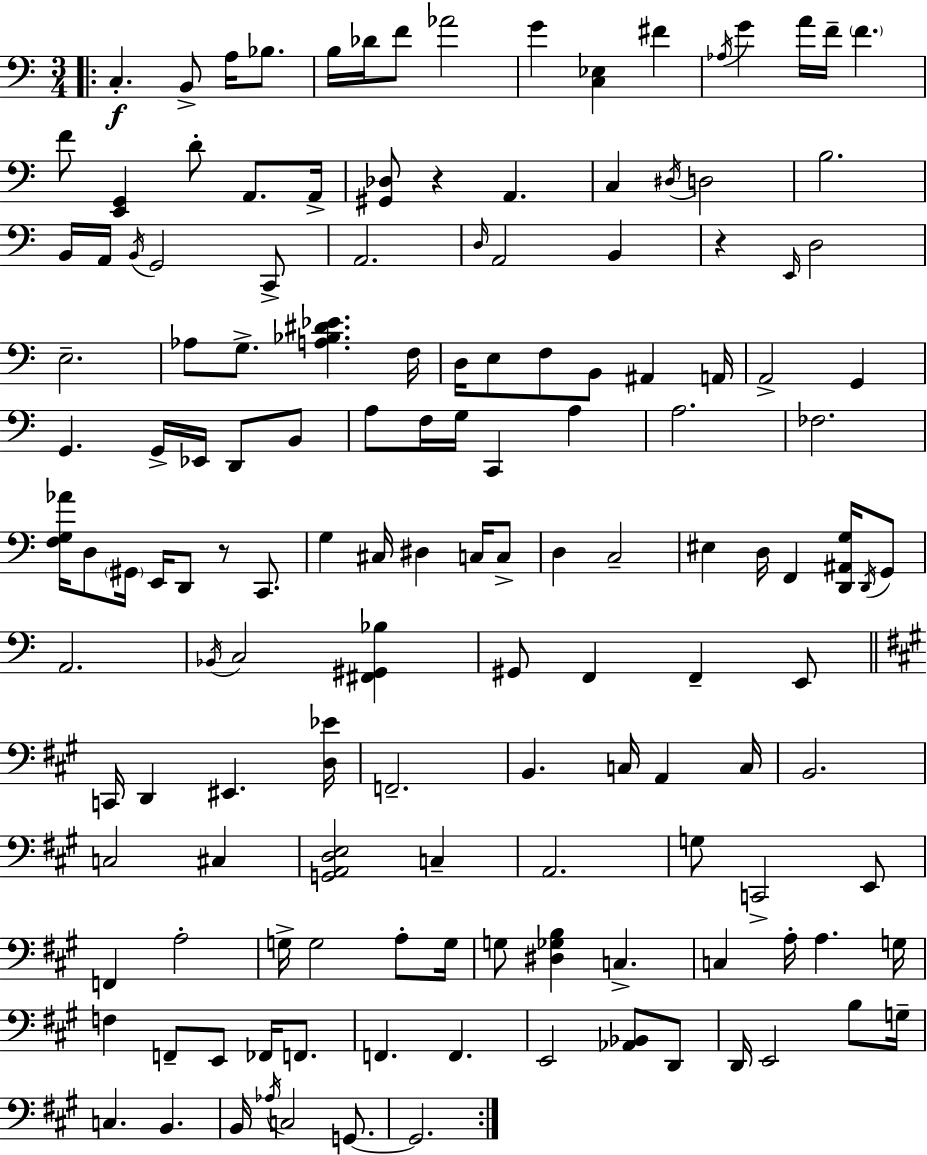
X:1
T:
M:3/4
L:1/8
K:C clef=bass
|: !f!.C,3 !accent!B,, A,/2 _B,3/2 | B,/2 _D/2 F _A4 | G2 [C,_E,]2 ^F2 | {/_A,/2} G2 =A/2 !tenuto!F/2 F3 |
F [E,,G,,]2 .D A,,3/2 !accent!A,,/2 | [^G,,_D,] z2 A,,3 | C,2 {/^D,/2} =D,4 | B,6 |
B,,/2 A,,/2 {/B,,/2} G,,4 !accent!C,, | A,,6 | {D,/2} A,,4 B,,2 | z2 {E,,/2} D,4 |
!tenuto!E,6 | _A, !accent!G,3/2 [=A,_B,^D_E]3 F,/2 | D,/2 E, F, B,, ^A,,2 =A,,/2 | !accent!A,,4 G,,2 |
G,,3 !accent!G,,/2 _E,,/2 D,, B,, | A, F,/2 G,/2 C,,2 A,2 | A,6 | _F,6 |
[F,G,_A]/2 D, ^G,,/2 E,,/2 D,, z C,,3/2 | G,2 ^C,/2 ^D,2 =C,/2 !accent!=C, | D,2 !tenuto!C,4 | ^E,2 D,/2 F,,2 [D,,^A,,G,]/2 {/D,,/2} G,, |
A,,6 | {/_B,,/2} C,4 [^F,,^G,,_B,]2 | ^G,, F,,2 !tenuto!F,,2 E,, ||
K:A clef=bass
=C,,/2 D,,2 ^E,,3 [D,_E]/2 | !tenuto!=F,,6 | B,,3 =C,/2 A,,2 =C,/2 | B,,6 |
=C,4 ^C,2 | [=G,,A,,D,E,]4 !tenuto!=C,2 | A,,6 | =G, !accent!=C,,4 E,, |
=F,,2 .A,4 | !accent!=G,/2 =G,4 .A, =G,/2 | =G, [^D,_G,B,]2 !accent!=C,3 | =C,2 .A,/2 A,3 =G,/2 |
=F,2 !tenuto!=F,, E,, _F,,/2 =F,,3/2 | =F,,3 =F,,3 | E,,4 [_A,,_B,,] D,, | D,,/2 E,,4 B, !tenuto!=G,/2 |
=C,3 B,,3 | B,,/2 {/_A,/2} =C,4 =G,,3/2- | =G,,6 :|